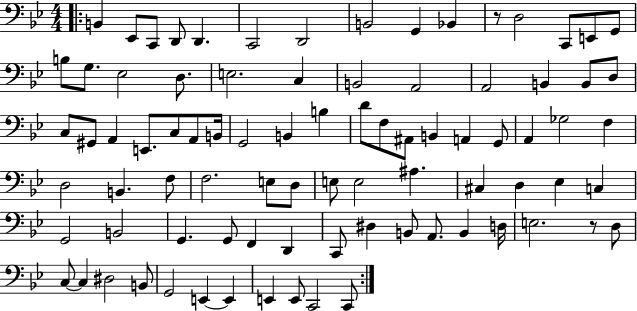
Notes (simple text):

B2/q Eb2/e C2/e D2/e D2/q. C2/h D2/h B2/h G2/q Bb2/q R/e D3/h C2/e E2/e G2/e B3/e G3/e. Eb3/h D3/e. E3/h. C3/q B2/h A2/h A2/h B2/q B2/e D3/e C3/e G#2/e A2/q E2/e. C3/e A2/e B2/s G2/h B2/q B3/q D4/e F3/e A#2/e B2/q A2/q G2/e A2/q Gb3/h F3/q D3/h B2/q. F3/e F3/h. E3/e D3/e E3/e E3/h A#3/q. C#3/q D3/q Eb3/q C3/q G2/h B2/h G2/q. G2/e F2/q D2/q C2/e D#3/q B2/e A2/e. B2/q D3/s E3/h. R/e D3/e C3/e C3/q D#3/h B2/e G2/h E2/q E2/q E2/q E2/e C2/h C2/e